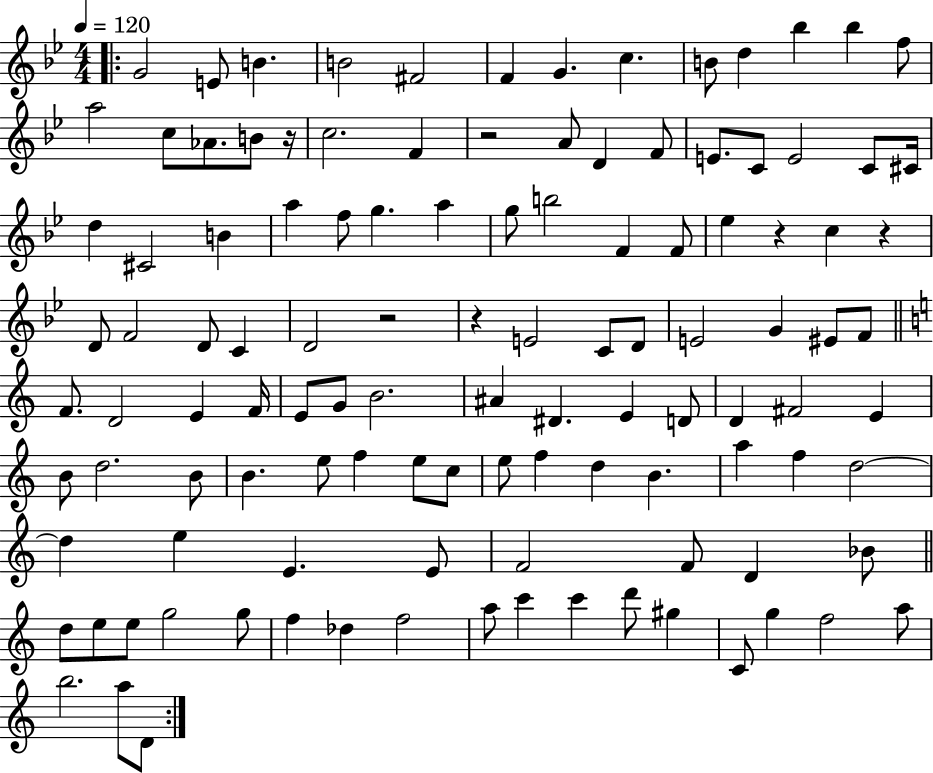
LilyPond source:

{
  \clef treble
  \numericTimeSignature
  \time 4/4
  \key bes \major
  \tempo 4 = 120
  \repeat volta 2 { \bar ".|:" g'2 e'8 b'4. | b'2 fis'2 | f'4 g'4. c''4. | b'8 d''4 bes''4 bes''4 f''8 | \break a''2 c''8 aes'8. b'8 r16 | c''2. f'4 | r2 a'8 d'4 f'8 | e'8. c'8 e'2 c'8 cis'16 | \break d''4 cis'2 b'4 | a''4 f''8 g''4. a''4 | g''8 b''2 f'4 f'8 | ees''4 r4 c''4 r4 | \break d'8 f'2 d'8 c'4 | d'2 r2 | r4 e'2 c'8 d'8 | e'2 g'4 eis'8 f'8 | \break \bar "||" \break \key a \minor f'8. d'2 e'4 f'16 | e'8 g'8 b'2. | ais'4 dis'4. e'4 d'8 | d'4 fis'2 e'4 | \break b'8 d''2. b'8 | b'4. e''8 f''4 e''8 c''8 | e''8 f''4 d''4 b'4. | a''4 f''4 d''2~ | \break d''4 e''4 e'4. e'8 | f'2 f'8 d'4 bes'8 | \bar "||" \break \key a \minor d''8 e''8 e''8 g''2 g''8 | f''4 des''4 f''2 | a''8 c'''4 c'''4 d'''8 gis''4 | c'8 g''4 f''2 a''8 | \break b''2. a''8 d'8 | }
}